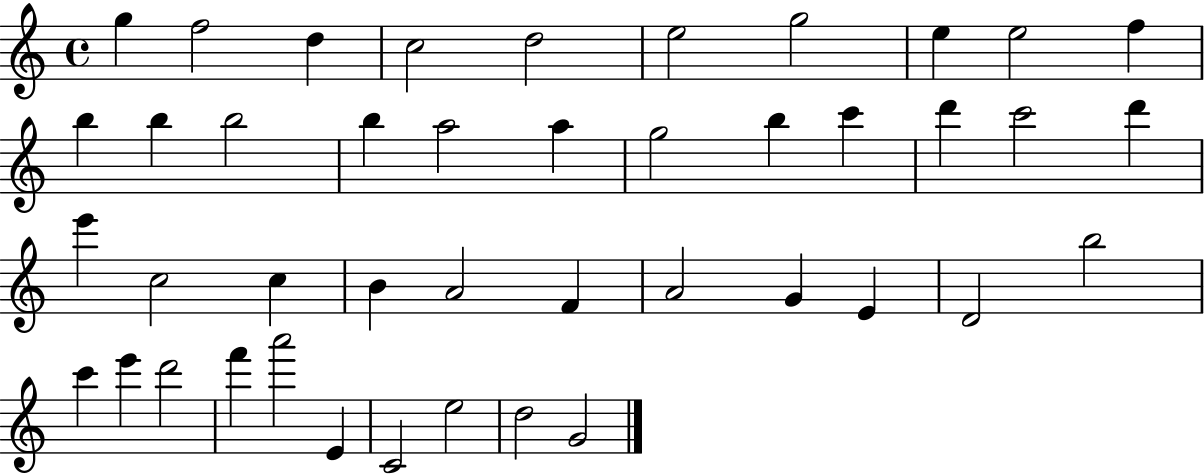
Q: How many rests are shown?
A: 0